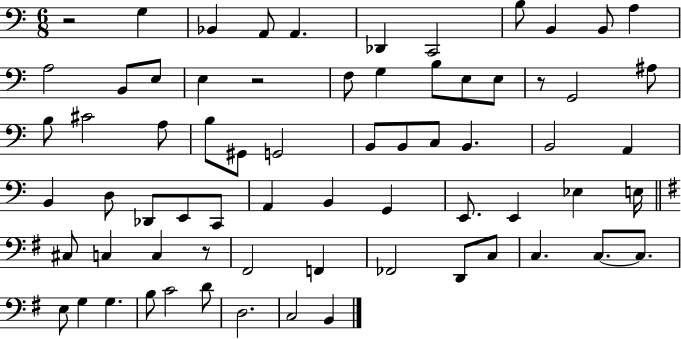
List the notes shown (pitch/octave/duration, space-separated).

R/h G3/q Bb2/q A2/e A2/q. Db2/q C2/h B3/e B2/q B2/e A3/q A3/h B2/e E3/e E3/q R/h F3/e G3/q B3/e E3/e E3/e R/e G2/h A#3/e B3/e C#4/h A3/e B3/e G#2/e G2/h B2/e B2/e C3/e B2/q. B2/h A2/q B2/q D3/e Db2/e E2/e C2/e A2/q B2/q G2/q E2/e. E2/q Eb3/q E3/s C#3/e C3/q C3/q R/e F#2/h F2/q Fb2/h D2/e C3/e C3/q. C3/e. C3/e. E3/e G3/q G3/q. B3/e C4/h D4/e D3/h. C3/h B2/q